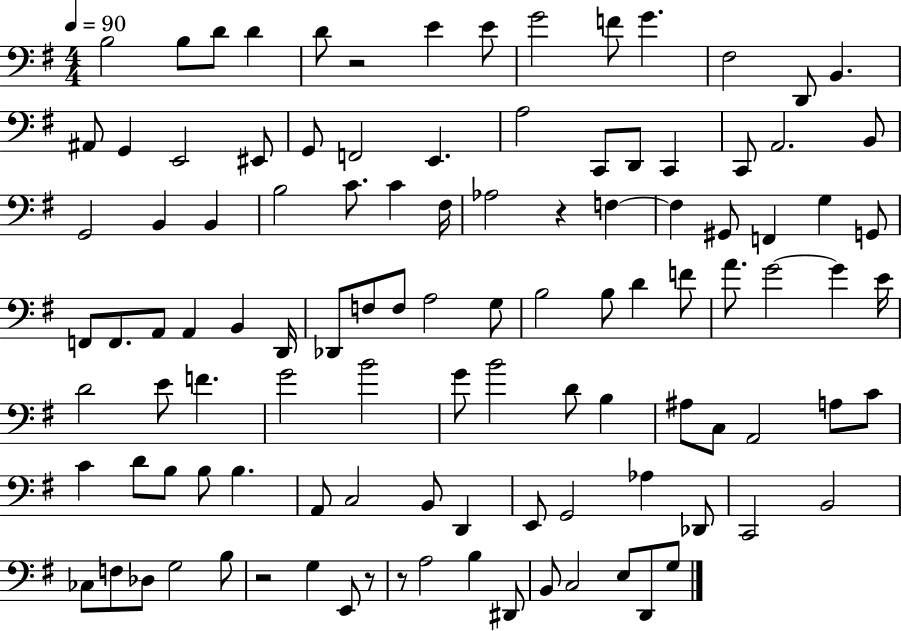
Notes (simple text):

B3/h B3/e D4/e D4/q D4/e R/h E4/q E4/e G4/h F4/e G4/q. F#3/h D2/e B2/q. A#2/e G2/q E2/h E#2/e G2/e F2/h E2/q. A3/h C2/e D2/e C2/q C2/e A2/h. B2/e G2/h B2/q B2/q B3/h C4/e. C4/q F#3/s Ab3/h R/q F3/q F3/q G#2/e F2/q G3/q G2/e F2/e F2/e. A2/e A2/q B2/q D2/s Db2/e F3/e F3/e A3/h G3/e B3/h B3/e D4/q F4/e A4/e. G4/h G4/q E4/s D4/h E4/e F4/q. G4/h B4/h G4/e B4/h D4/e B3/q A#3/e C3/e A2/h A3/e C4/e C4/q D4/e B3/e B3/e B3/q. A2/e C3/h B2/e D2/q E2/e G2/h Ab3/q Db2/e C2/h B2/h Cb3/e F3/e Db3/e G3/h B3/e R/h G3/q E2/e R/e R/e A3/h B3/q D#2/e B2/e C3/h E3/e D2/e G3/e